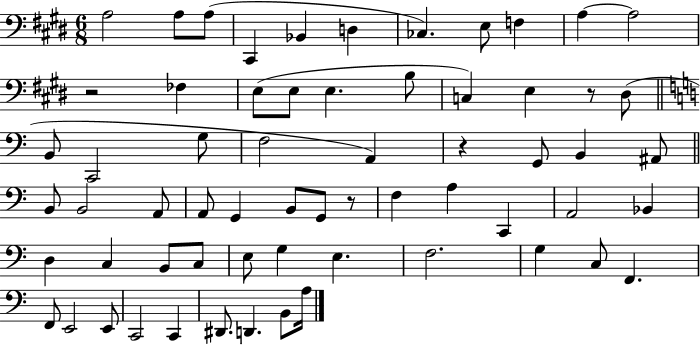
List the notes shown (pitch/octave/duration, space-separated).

A3/h A3/e A3/e C#2/q Bb2/q D3/q Cb3/q. E3/e F3/q A3/q A3/h R/h Fb3/q E3/e E3/e E3/q. B3/e C3/q E3/q R/e D#3/e B2/e C2/h G3/e F3/h A2/q R/q G2/e B2/q A#2/e B2/e B2/h A2/e A2/e G2/q B2/e G2/e R/e F3/q A3/q C2/q A2/h Bb2/q D3/q C3/q B2/e C3/e E3/e G3/q E3/q. F3/h. G3/q C3/e F2/q. F2/e E2/h E2/e C2/h C2/q D#2/e. D2/q. B2/e A3/s